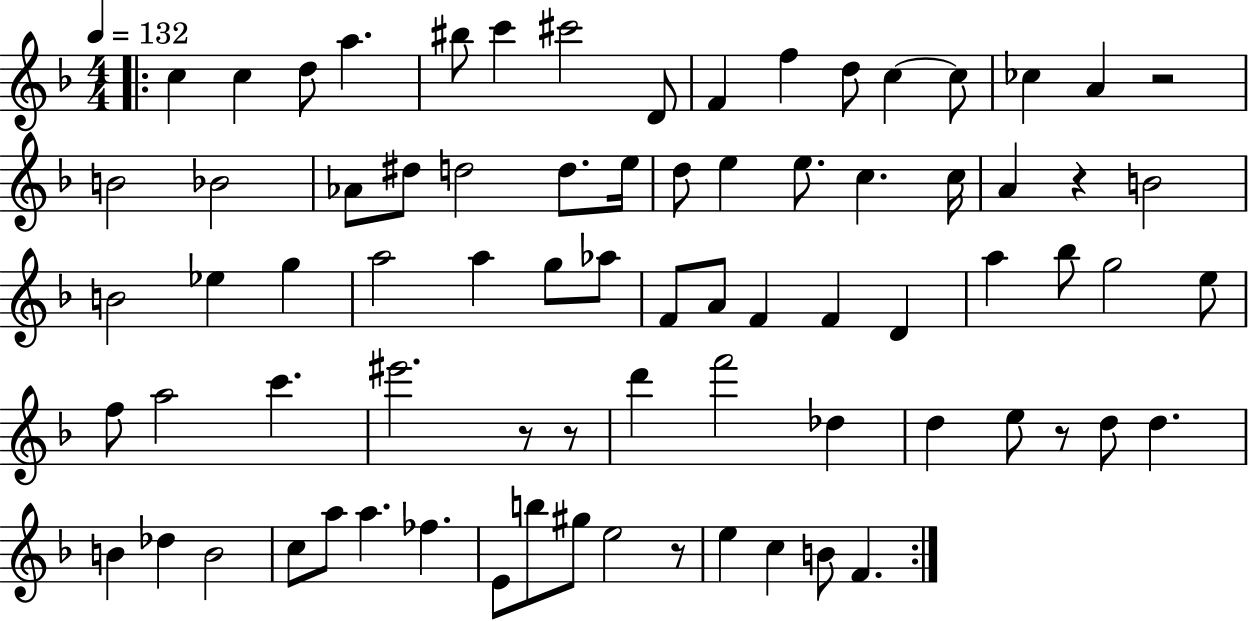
X:1
T:
M:4/4
L:1/8
Q:1/4=132
K:F
|: c2 c2 d a3 | ^b c'2 ^c'4 D | F2 f2 d c2- c | _c2 A2 z4 |
=B4 _B4 | _A ^d =d4 =d3/2 e/2 | d e2 e3/2 c3 c/2 | A2 z2 =B4 |
=B4 _e2 g2 | a4 a2 g _a | F A F2 F2 D2 | a2 b g4 e |
f a4 c'3 | ^e'6 z z | d'2 f'4 _d2 | d2 e z d d3 |
=B2 _d2 =B4 | c a a3 _f3 | E =b ^g e4 z | e2 c2 =B F3 :|